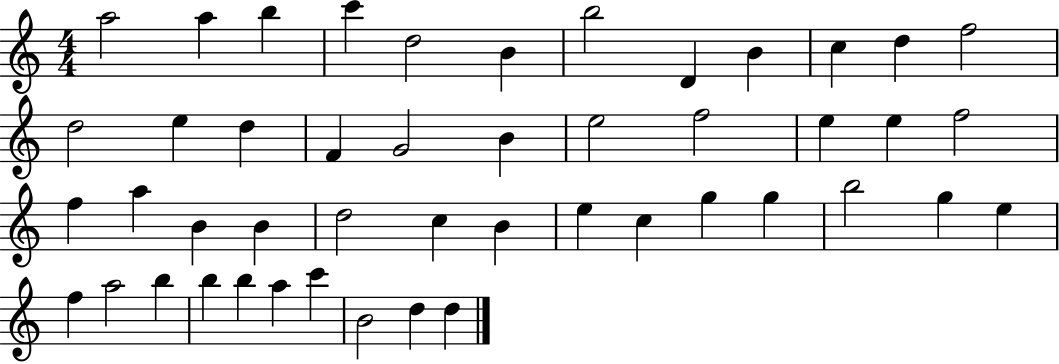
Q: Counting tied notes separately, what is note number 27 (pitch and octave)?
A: B4